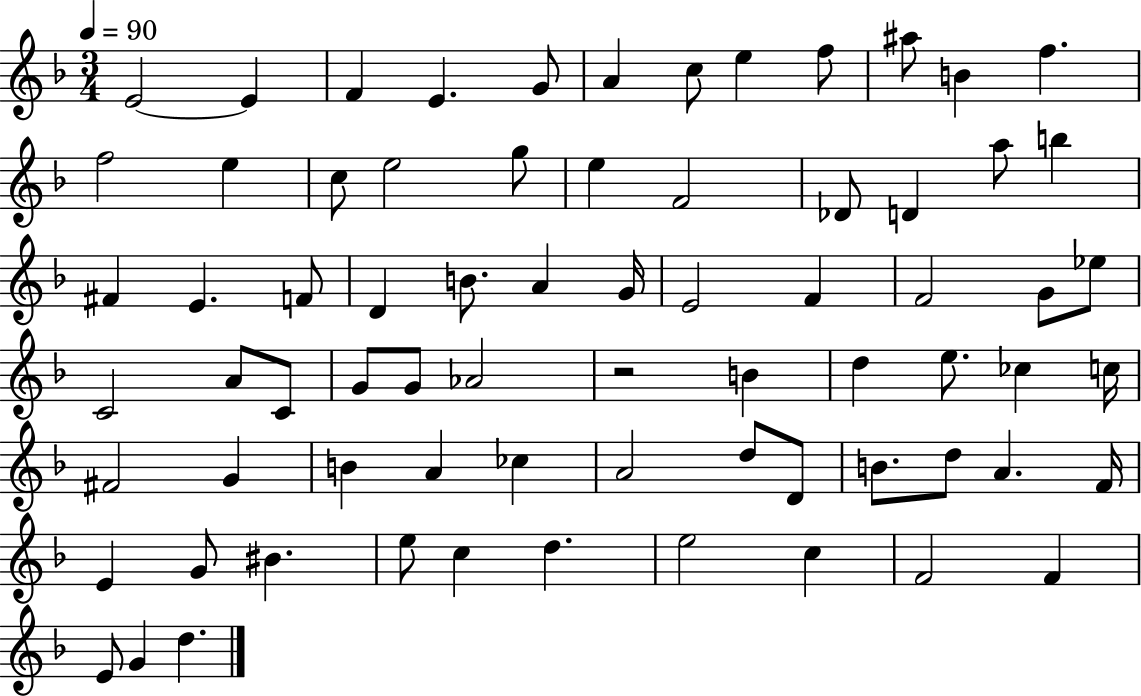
X:1
T:
M:3/4
L:1/8
Q:1/4=90
K:F
E4- E2 | F2 E3 G | A2 c e2 f | ^a =B2 f3 |
f4 e2 | c e4 g | e2 F4 | _D =D2 a =b2 |
^F2 E3 =F | D2 =B3/2 A2 G/2 | E4 F2 | F4 G _e |
C4 A C | G G _A4 | z4 =B2 | d2 e3/2 _c2 =c/2 |
^F4 G2 | =B2 A2 _c2 | A4 d D | =B3/2 d A3 F/2 |
E2 G ^B3 | e c2 d3 | e4 c2 | F4 F2 |
E G2 d3 |]